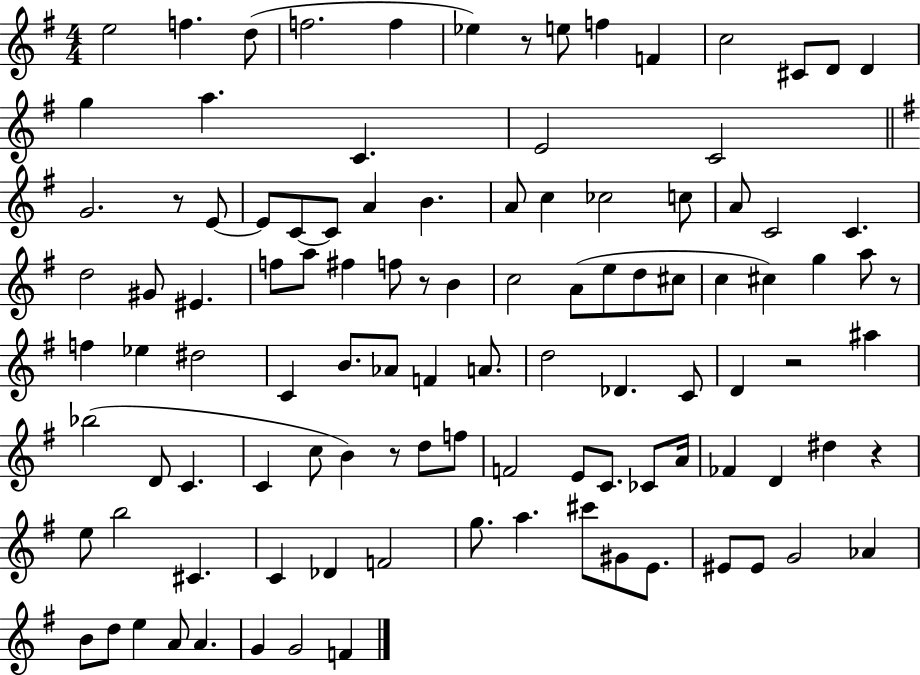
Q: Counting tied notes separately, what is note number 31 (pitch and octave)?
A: C4